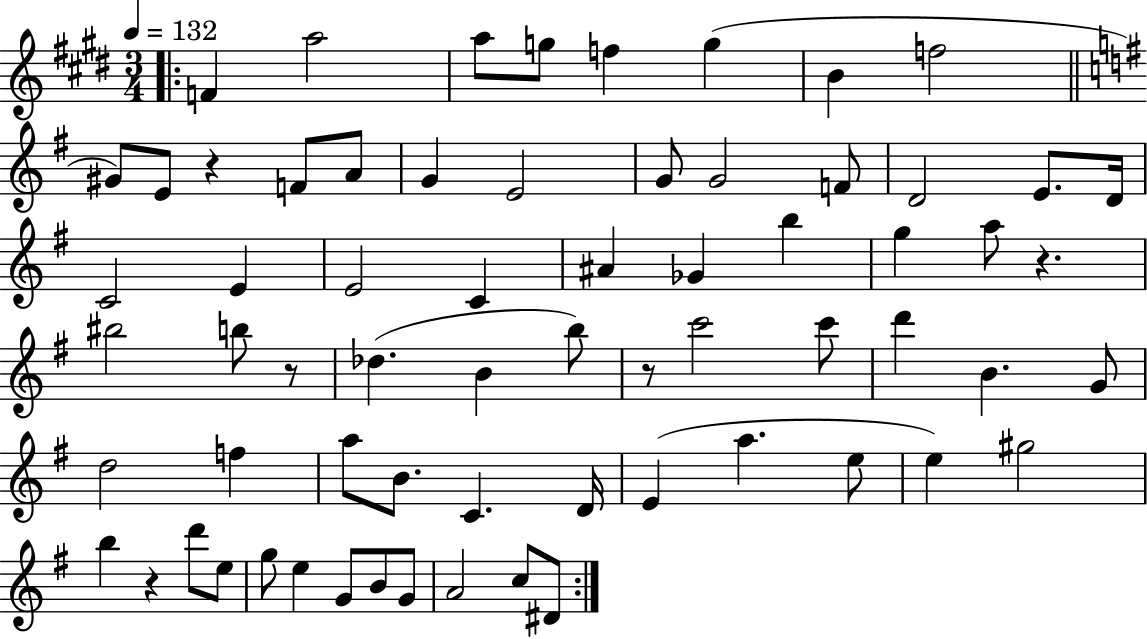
{
  \clef treble
  \numericTimeSignature
  \time 3/4
  \key e \major
  \tempo 4 = 132
  \repeat volta 2 { \bar ".|:" f'4 a''2 | a''8 g''8 f''4 g''4( | b'4 f''2 | \bar "||" \break \key e \minor gis'8) e'8 r4 f'8 a'8 | g'4 e'2 | g'8 g'2 f'8 | d'2 e'8. d'16 | \break c'2 e'4 | e'2 c'4 | ais'4 ges'4 b''4 | g''4 a''8 r4. | \break bis''2 b''8 r8 | des''4.( b'4 b''8) | r8 c'''2 c'''8 | d'''4 b'4. g'8 | \break d''2 f''4 | a''8 b'8. c'4. d'16 | e'4( a''4. e''8 | e''4) gis''2 | \break b''4 r4 d'''8 e''8 | g''8 e''4 g'8 b'8 g'8 | a'2 c''8 dis'8 | }
}